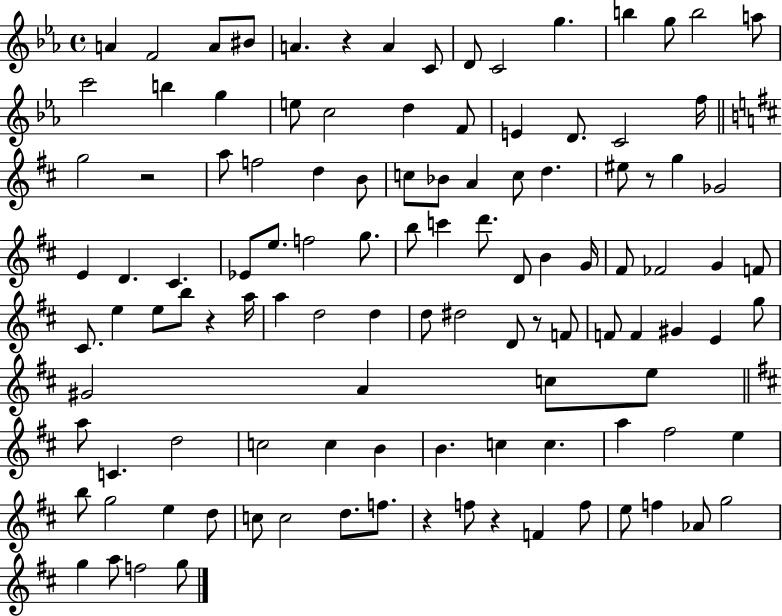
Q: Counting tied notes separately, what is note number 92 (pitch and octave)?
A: D5